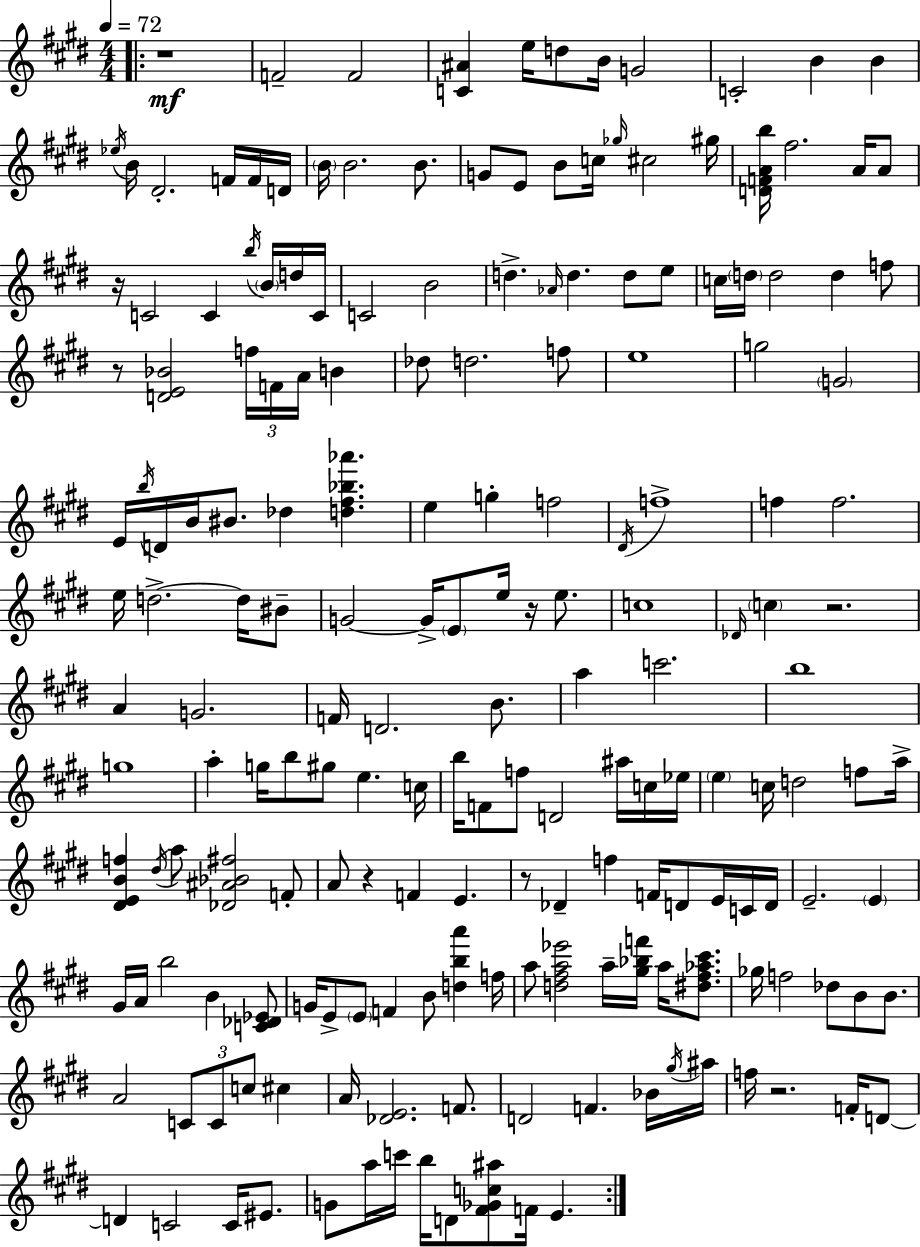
{
  \clef treble
  \numericTimeSignature
  \time 4/4
  \key e \major
  \tempo 4 = 72
  \repeat volta 2 { \bar ".|:" r1\mf | f'2-- f'2 | <c' ais'>4 e''16 d''8 b'16 g'2 | c'2-. b'4 b'4 | \break \acciaccatura { ees''16 } b'16 dis'2.-. f'16 f'16 d'16 | \parenthesize b'16 b'2. b'8. | g'8 e'8 b'8 c''16 \grace { ges''16 } cis''2 gis''16 | <d' f' a' b''>16 fis''2. a'16 a'8 | \break r16 c'2 c'4 \acciaccatura { b''16 } \parenthesize b'16 d''16 c'16 | c'2 b'2 | d''4.-> \grace { aes'16 } d''4. d''8 e''8 | c''16 \parenthesize d''16 d''2 d''4 f''8 | \break r8 <d' e' bes'>2 \tuplet 3/2 { f''16 f'16 a'16 } b'4 | des''8 d''2. f''8 | e''1 | g''2 \parenthesize g'2 | \break e'16 \acciaccatura { b''16 } d'16 b'16 bis'8. des''4 <d'' fis'' bes'' aes'''>4. | e''4 g''4-. f''2 | \acciaccatura { dis'16 } f''1-> | f''4 f''2. | \break e''16 d''2.->~ d''16 bis'8-- | g'2~ g'16-> \parenthesize e'8 e''16 r16 e''8. | c''1 | \grace { des'16 } \parenthesize c''4 r2. | \break a'4 g'2. | f'16 d'2. b'8. | a''4 c'''2. | b''1 | \break g''1 | a''4-. g''16 b''8 gis''8 e''4. c''16 | b''16 f'8 f''8 d'2 ais''16 c''16 ees''16 | \parenthesize e''4 c''16 d''2 f''8 a''16-> | \break <dis' e' b' f''>4 \acciaccatura { dis''16 } a''8 <des' ais' bes' fis''>2 f'8-. | a'8 r4 f'4 e'4. | r8 des'4-- f''4 f'16 d'8 e'16 c'16 d'16 | e'2.-- \parenthesize e'4 | \break gis'16 a'16 b''2 b'4 <c' des' ees'>8 | g'16 e'8-> \parenthesize e'8 f'4 b'8 <d'' b'' a'''>4 f''16 | a''8 <d'' fis'' a'' ees'''>2 a''16-- <gis'' bes'' f'''>16 a''16 <dis'' fis'' aes'' cis'''>8. | ges''16 f''2 des''8 b'8 b'8. | \break a'2 \tuplet 3/2 { c'8 c'8 c''8 } cis''4 | a'16 <des' e'>2. f'8. | d'2 f'4. bes'16 \acciaccatura { gis''16 } ais''16 | f''16 r2. f'16-. d'8~ | \break d'4 c'2 c'16 eis'8. | g'8 a''16 c'''16 b''16 d'8 <fis' ges' c'' ais''>8 f'16 e'4. | }
}